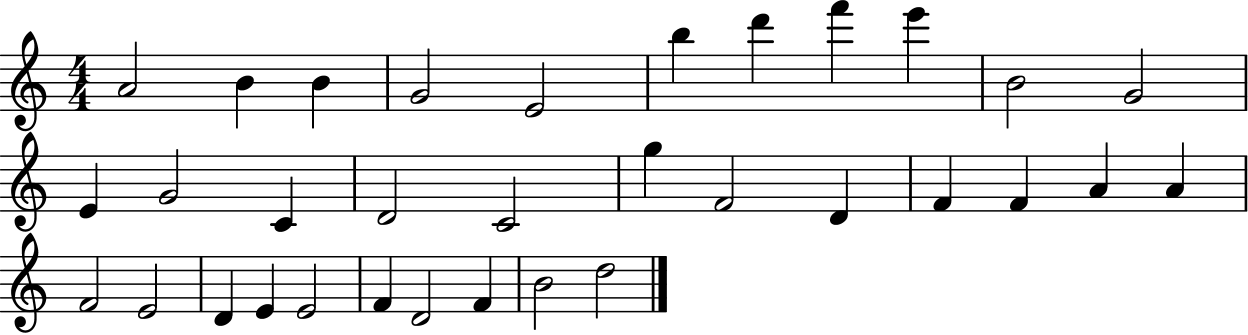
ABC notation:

X:1
T:
M:4/4
L:1/8
K:C
A4 B2 B2 | G4 E4 | b2 d'2 f'2 e'2 | B4 G4 |
E2 G4 C2 | D4 C4 | g2 F4 D2 | F2 F2 A2 A2 |
F4 E4 | D2 E2 E4 | F2 D4 F2 | B4 d4 |]